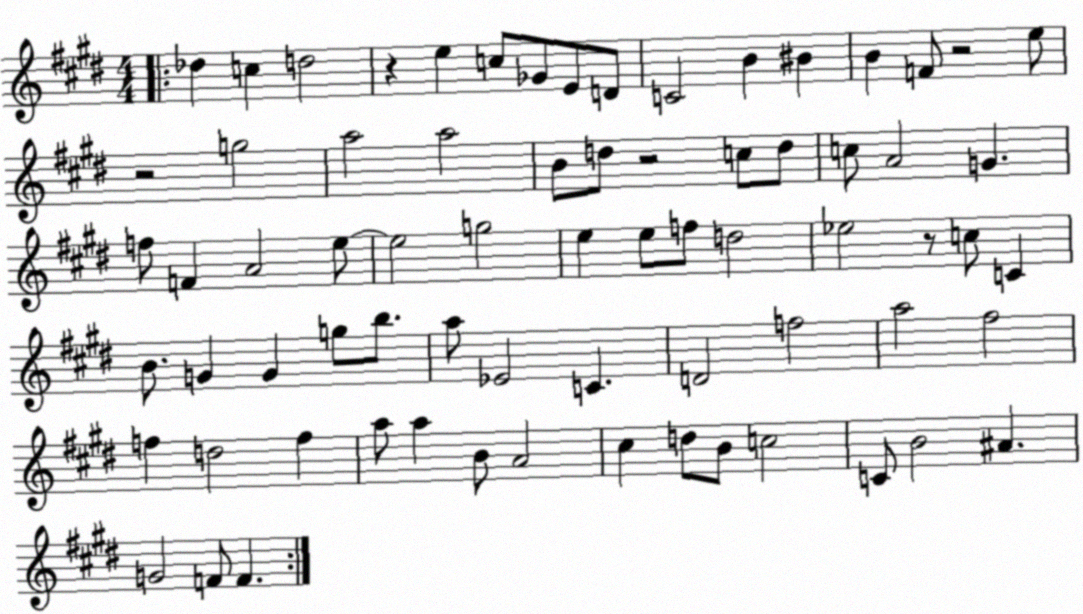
X:1
T:
M:4/4
L:1/8
K:E
|: _d2 =c2 =d4 | z2 e2 =c _G E =D | =C4 B2 ^B2 | B2 =F z4 e |
z4 =g4 | a4 a4 | B =d z4 =c =d | =c A4 =G3 |
=f =F2 A4 e- | e4 =g4 | e2 e =f =d4 | _e4 z =c =C2 |
B3/2 =G2 =G2 =g b3/2 | a _E4 =C3 | =D4 =f4 | a4 f4 |
=f2 =d4 =f2 | a a2 B A4 | c2 =d B =c4 | =C B4 ^A3 |
=G4 =F =F3 :|